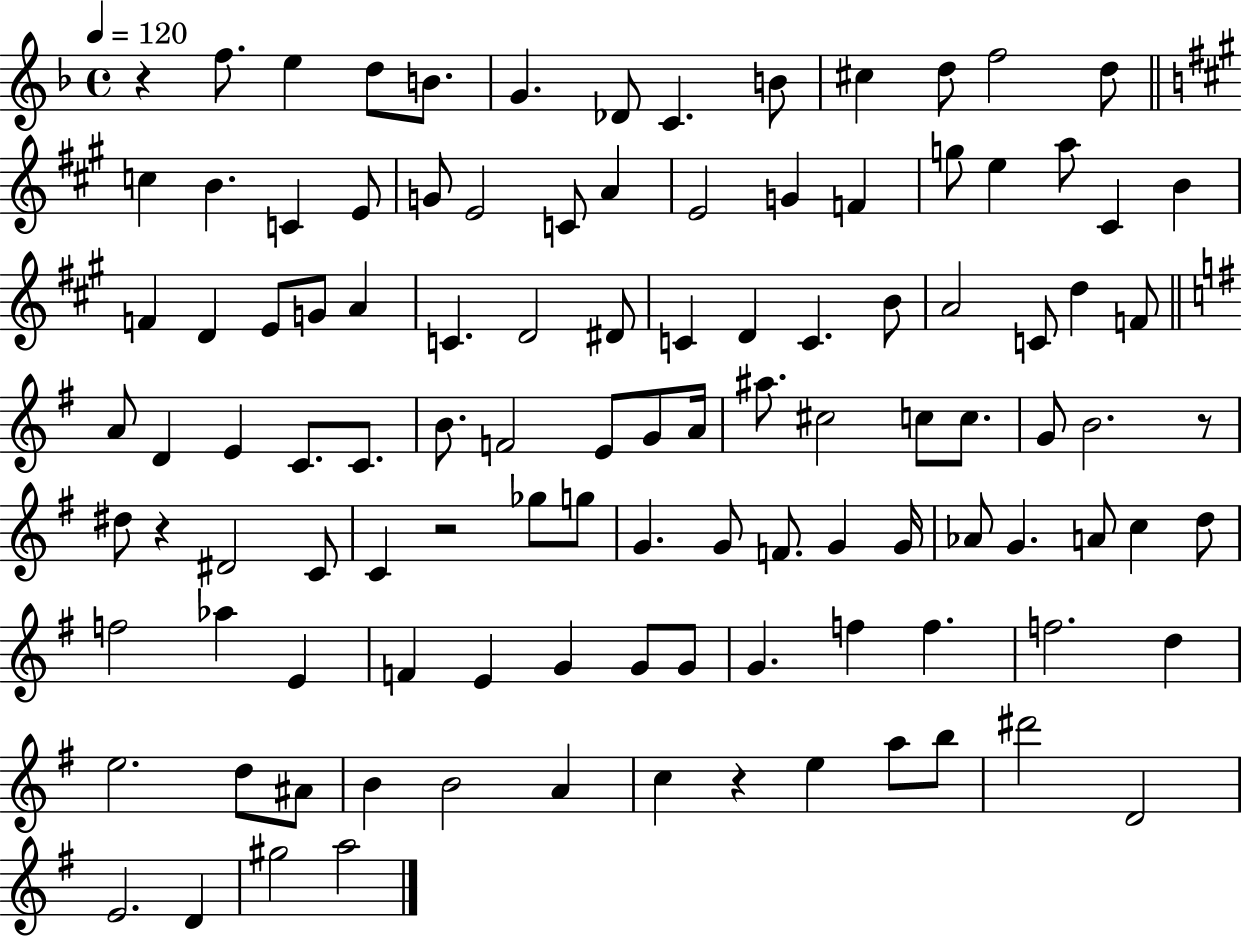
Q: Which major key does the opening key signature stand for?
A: F major